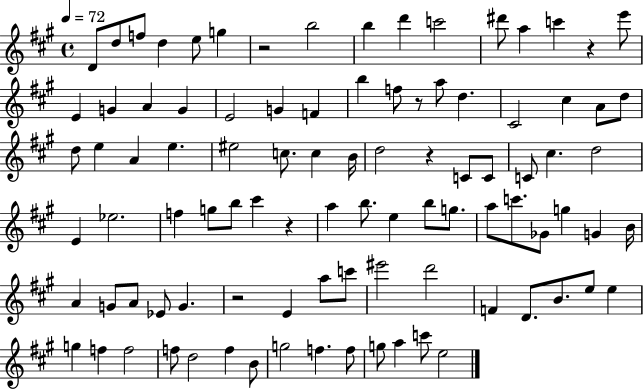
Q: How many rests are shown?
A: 6